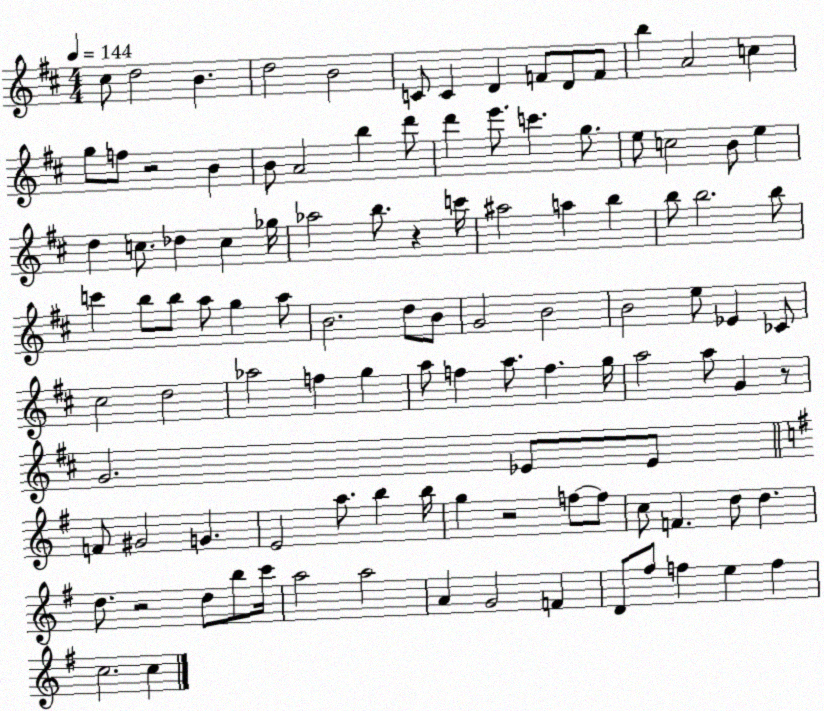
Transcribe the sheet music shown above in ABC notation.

X:1
T:
M:4/4
L:1/8
Q:1/4=144
K:D
c d4 B3 | d4 B4 | =C =C2 D2 =F D =F | b2 A4 =c2 |
g =f z4 B2 | B A4 b2 d' | d'2 e'3/2 =c'3 g3/2 | e =c4 B e2 |
d2 =c3/2 _d2 =c2 _g/2 | _a4 b3/2 z2 =c'/2 | ^a4 =a2 b2 | b b6 b |
=c'2 b b a g2 a | B6 d B | G4 B4 | B4 e _E2 _C |
c4 d4 | _a4 =f2 g2 | a =f2 a3/2 =f3 g/2 | a4 a G2 z |
G6 _E _E ||
K:G
=F ^G4 =G3 | E4 a3/2 b2 b/2 | g2 z4 =f- =f | c =F3 d d3 |
d3/2 z4 d b c'/2 | a4 a4 | A2 G4 =F2 | D f =f2 e2 =f2 |
c6 c2 |]